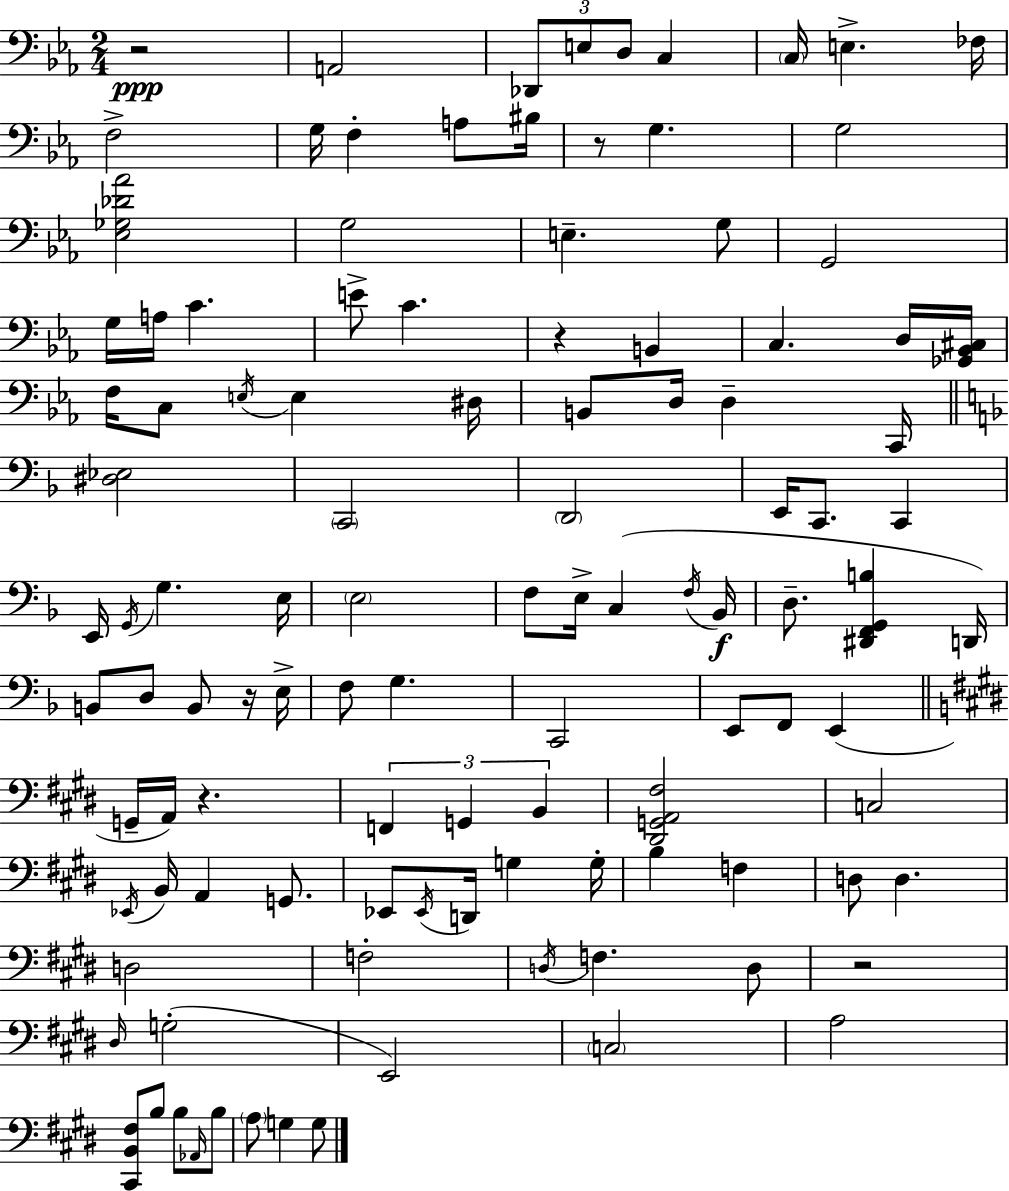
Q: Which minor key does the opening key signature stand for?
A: C minor